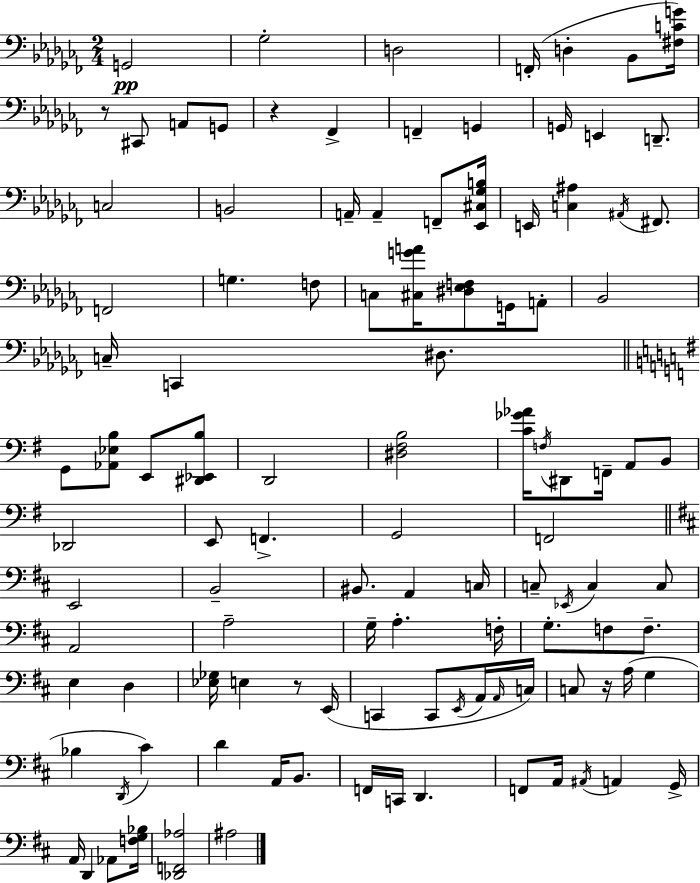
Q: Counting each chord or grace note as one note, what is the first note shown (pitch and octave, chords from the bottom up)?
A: G2